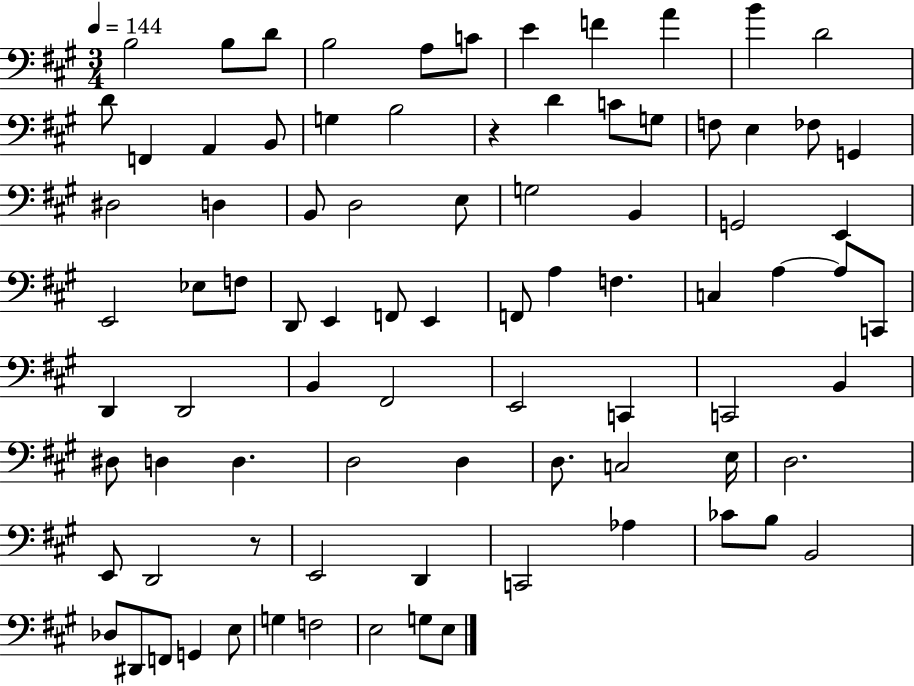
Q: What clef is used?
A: bass